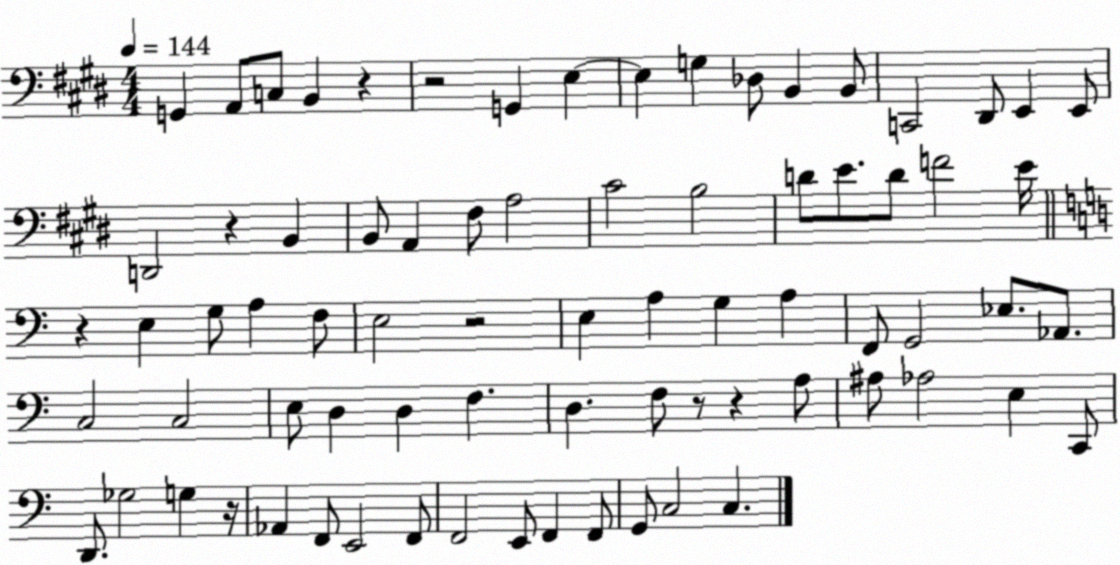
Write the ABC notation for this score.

X:1
T:
M:4/4
L:1/8
Q:1/4=144
K:E clef=bass
=G,,2 A,, =C, B,,2 z2 | z4 =G,,2 E,2- | E,2 =G,2 _D, B,,2 B,, | =C,,4 D,, E,,2 E,, |
=D,,4 z2 B,,2 | B,, A,,2 F, A,4 | C4 B,4 | =D E3/2 =D =F4 E/2 ||
K:Am clef=bass
z2 E,2 G, A,2 F, | E,4 z4 | E,2 A,2 G,2 A,2 | F,, G,,4 _E,3/2 _A,,3/2 |
C,4 C,4 | E, D,2 D,2 F,3 | D,3 F, z z2 A, | ^A, _A,4 E,2 C,, |
D,,3/2 _G,4 =G,2 z/2 | _A,,2 F,, E,,4 F,, | F,,4 E,, F,,2 F,, | G,, C,4 C,3 |]